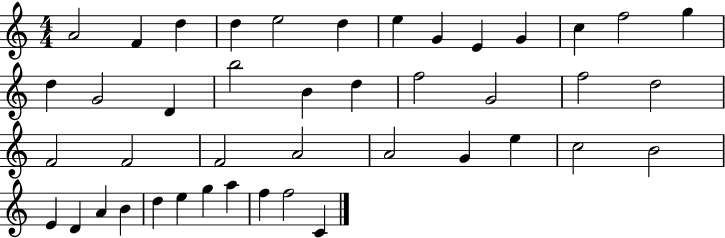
A4/h F4/q D5/q D5/q E5/h D5/q E5/q G4/q E4/q G4/q C5/q F5/h G5/q D5/q G4/h D4/q B5/h B4/q D5/q F5/h G4/h F5/h D5/h F4/h F4/h F4/h A4/h A4/h G4/q E5/q C5/h B4/h E4/q D4/q A4/q B4/q D5/q E5/q G5/q A5/q F5/q F5/h C4/q